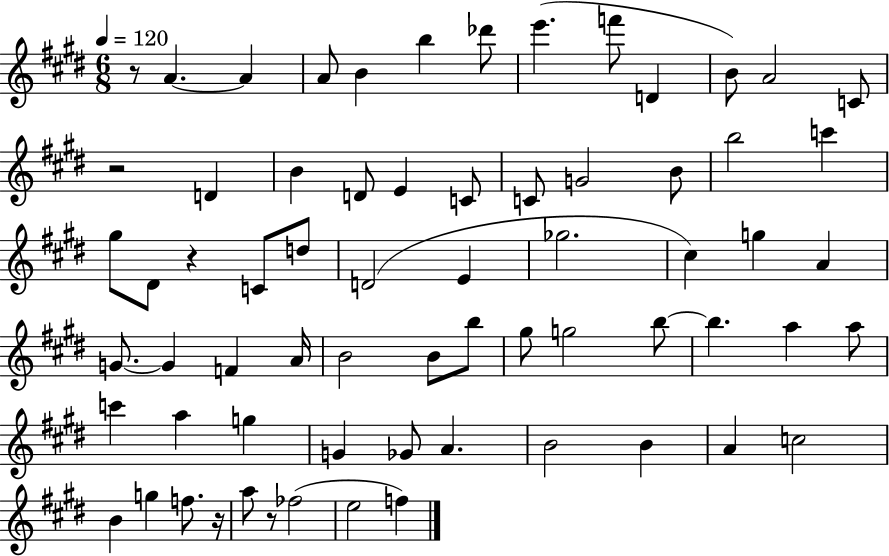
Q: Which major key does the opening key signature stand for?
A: E major